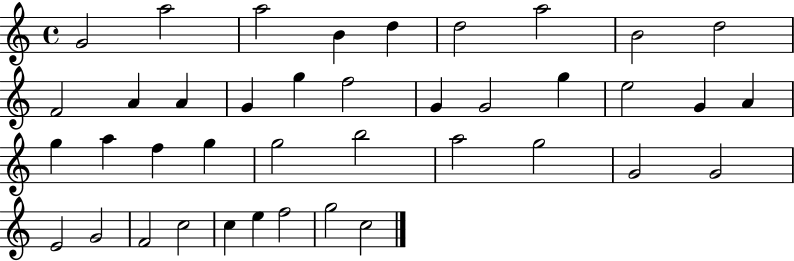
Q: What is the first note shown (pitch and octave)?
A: G4